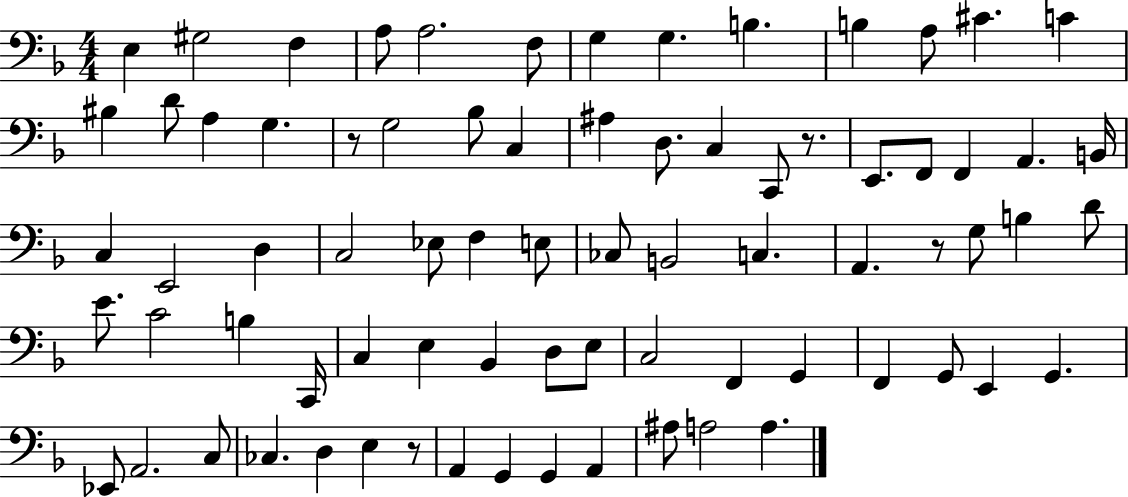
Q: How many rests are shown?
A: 4